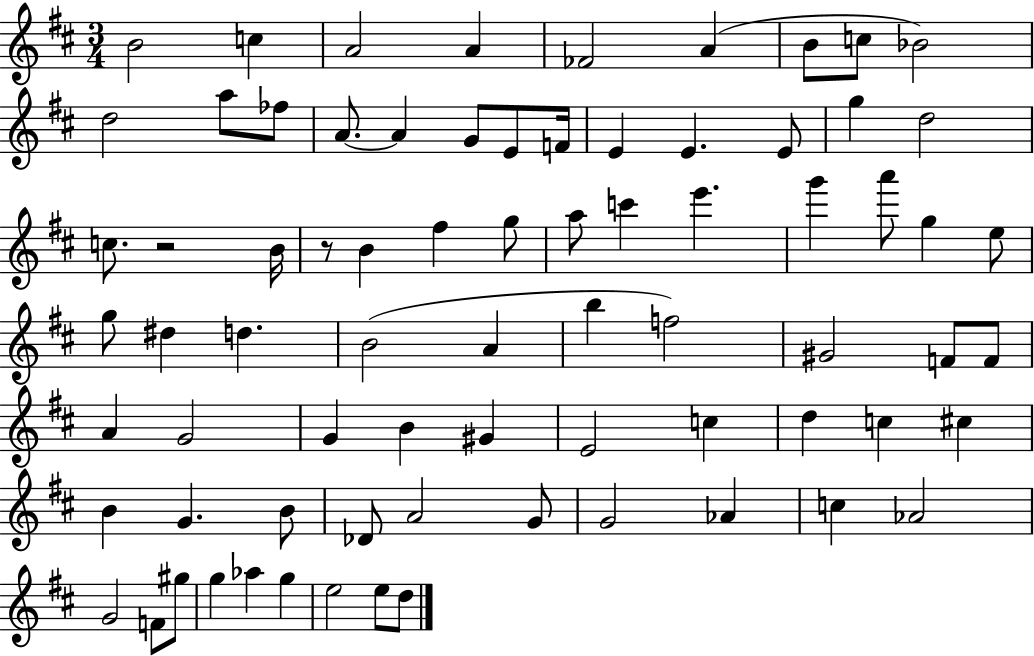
B4/h C5/q A4/h A4/q Fb4/h A4/q B4/e C5/e Bb4/h D5/h A5/e Fb5/e A4/e. A4/q G4/e E4/e F4/s E4/q E4/q. E4/e G5/q D5/h C5/e. R/h B4/s R/e B4/q F#5/q G5/e A5/e C6/q E6/q. G6/q A6/e G5/q E5/e G5/e D#5/q D5/q. B4/h A4/q B5/q F5/h G#4/h F4/e F4/e A4/q G4/h G4/q B4/q G#4/q E4/h C5/q D5/q C5/q C#5/q B4/q G4/q. B4/e Db4/e A4/h G4/e G4/h Ab4/q C5/q Ab4/h G4/h F4/e G#5/e G5/q Ab5/q G5/q E5/h E5/e D5/e